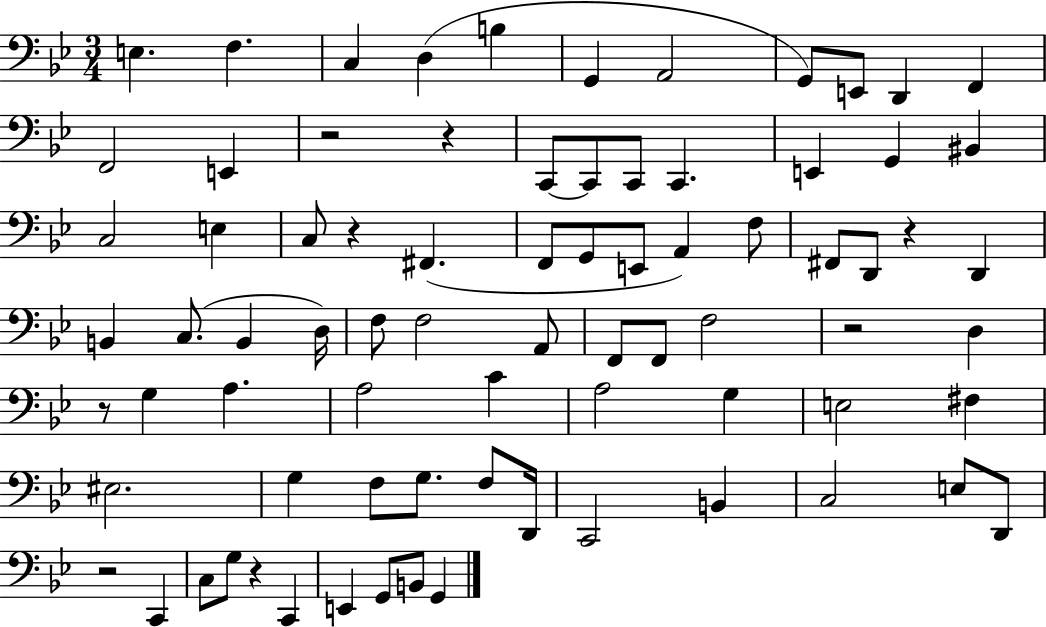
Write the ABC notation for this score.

X:1
T:
M:3/4
L:1/8
K:Bb clef=bass
=E,3 F,3 | C,2 (D,2 =B,2 | G,,2 A,,4 | G,,) =E,, D,,2 F,,2 |
F,,4 =E,,2 | z4 z2 | C,,- C,, C,, C,,3 | =E,,2 G,,2 ^B,,2 |
C,4 =E,2 | C, z2 (^F,,3 | F,, G,, =E,, A,,2) F, | ^F,, D,, z2 D,,2 |
=B,,2 (C,3/2 =B,,2 D,/2) | F, F,4 A,, | F,, F,, F,4 | z4 D,2 |
z G,2 A,3 | A,4 C2 | A,4 G,2 | =E,4 ^F,2 |
^E,6 | G,2 F, G,3/2 F, D,,/2 | C,,4 =B,,2 | C,4 =E, D,, |
z4 C,,2 | C, G, z2 C,,2 | =E,,2 G,, =B,, G,,2 |]